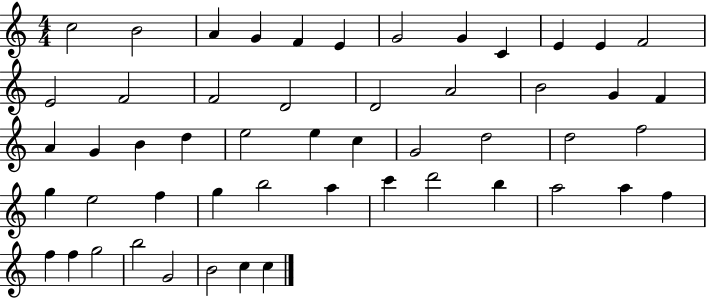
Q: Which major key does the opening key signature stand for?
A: C major